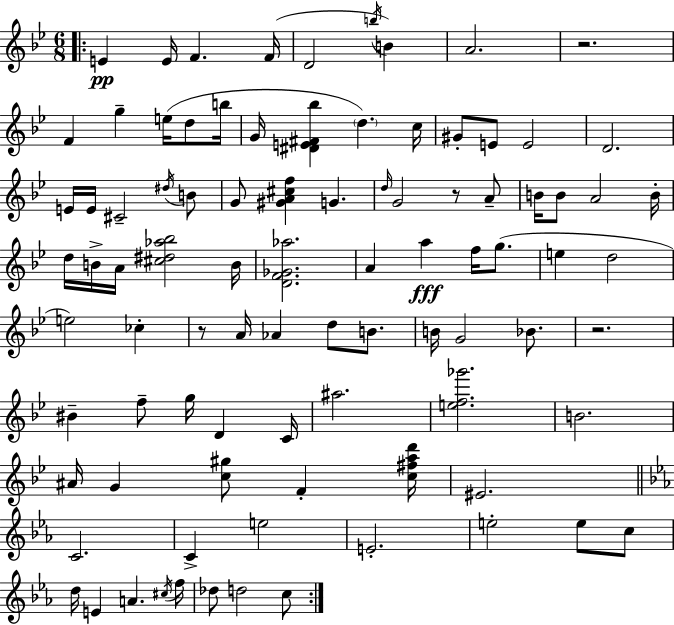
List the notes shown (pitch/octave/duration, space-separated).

E4/q E4/s F4/q. F4/s D4/h {B5/s} B4/q A4/h. R/h. F4/q G5/q E5/s D5/e B5/s G4/s [D#4,E4,F#4,Bb5]/q D5/q. C5/s G#4/e E4/e E4/h D4/h. E4/s E4/s C#4/h {D#5/s} B4/e G4/e [G#4,A4,C#5,F5]/q G4/q. {D5/s} G4/h R/e A4/e B4/s B4/e A4/h B4/s D5/s B4/s A4/s [C#5,D#5,Ab5,Bb5]/h B4/s [D4,F4,Gb4,Ab5]/h. A4/q A5/q F5/s G5/e. E5/q D5/h E5/h Cb5/q R/e A4/s Ab4/q D5/e B4/e. B4/s G4/h Bb4/e. R/h. B#4/q F5/e G5/s D4/q C4/s A#5/h. [E5,F5,Gb6]/h. B4/h. A#4/s G4/q [C5,G#5]/e F4/q [C5,F#5,A5,D6]/s E#4/h. C4/h. C4/q E5/h E4/h. E5/h E5/e C5/e D5/s E4/q A4/q. {C#5/s} F5/s Db5/e D5/h C5/e